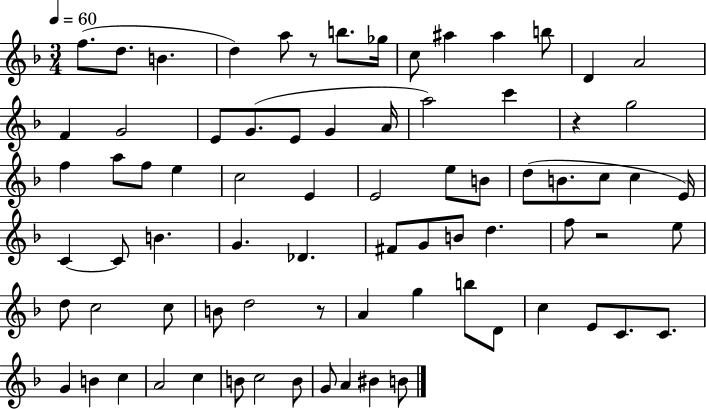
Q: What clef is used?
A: treble